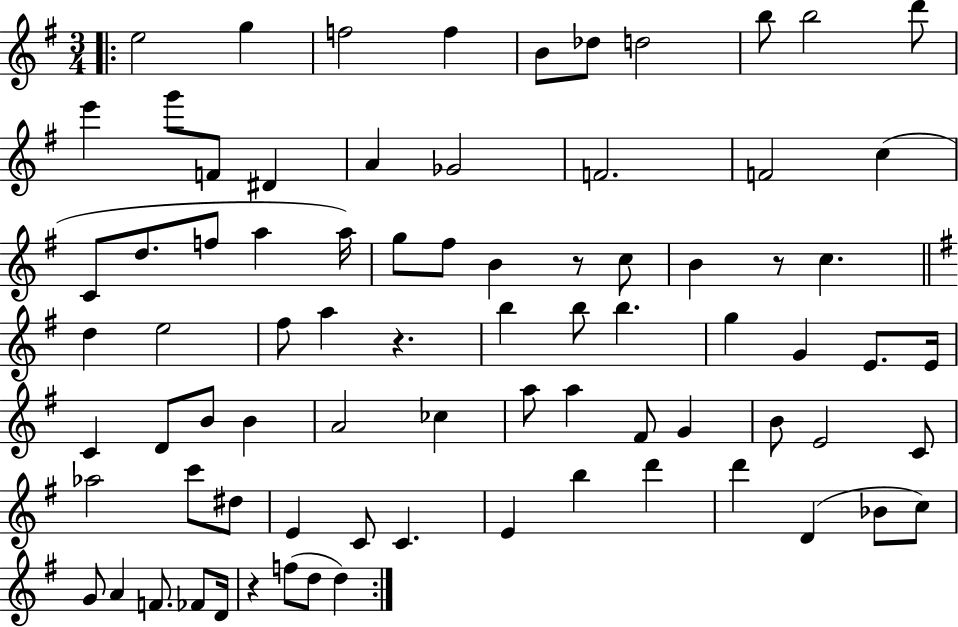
{
  \clef treble
  \numericTimeSignature
  \time 3/4
  \key g \major
  \repeat volta 2 { \bar ".|:" e''2 g''4 | f''2 f''4 | b'8 des''8 d''2 | b''8 b''2 d'''8 | \break e'''4 g'''8 f'8 dis'4 | a'4 ges'2 | f'2. | f'2 c''4( | \break c'8 d''8. f''8 a''4 a''16) | g''8 fis''8 b'4 r8 c''8 | b'4 r8 c''4. | \bar "||" \break \key e \minor d''4 e''2 | fis''8 a''4 r4. | b''4 b''8 b''4. | g''4 g'4 e'8. e'16 | \break c'4 d'8 b'8 b'4 | a'2 ces''4 | a''8 a''4 fis'8 g'4 | b'8 e'2 c'8 | \break aes''2 c'''8 dis''8 | e'4 c'8 c'4. | e'4 b''4 d'''4 | d'''4 d'4( bes'8 c''8) | \break g'8 a'4 f'8. fes'8 d'16 | r4 f''8( d''8 d''4) | }
}